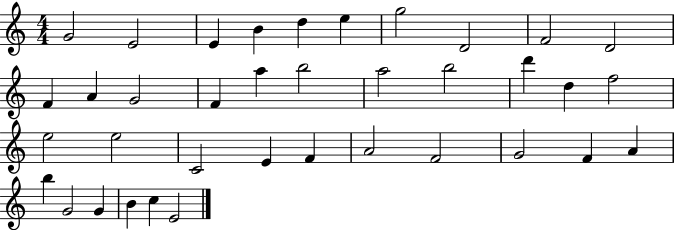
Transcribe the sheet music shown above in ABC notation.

X:1
T:
M:4/4
L:1/8
K:C
G4 E4 | E2 B2 d2 e2 | g4 D4 | F4 D4 |
F2 A2 G4 | F2 a2 b4 | a4 b4 | d'2 d2 f4 |
e4 e4 | C4 E2 F2 | A4 F4 | G4 F2 A2 |
b2 G4 G2 | B2 c2 E4 |]